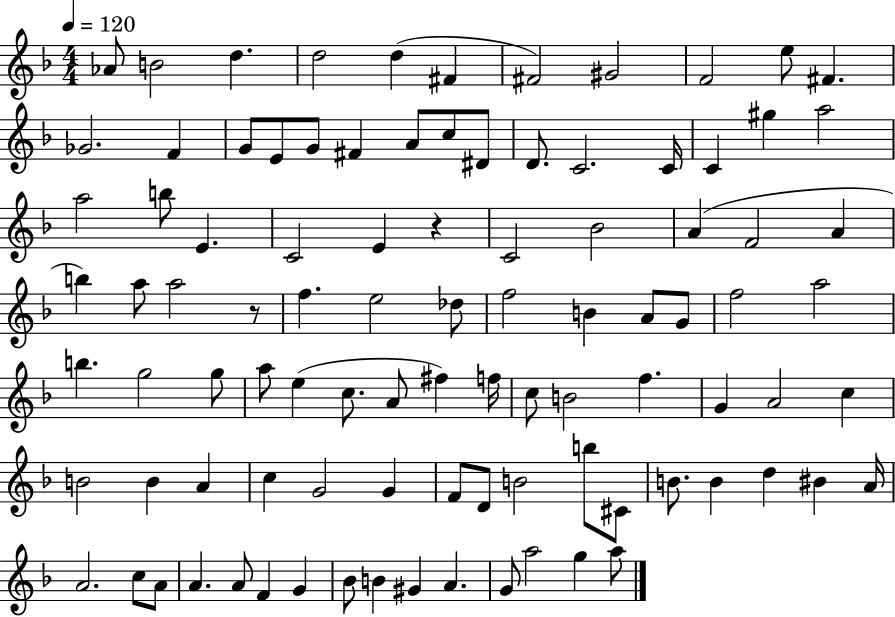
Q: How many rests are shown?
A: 2